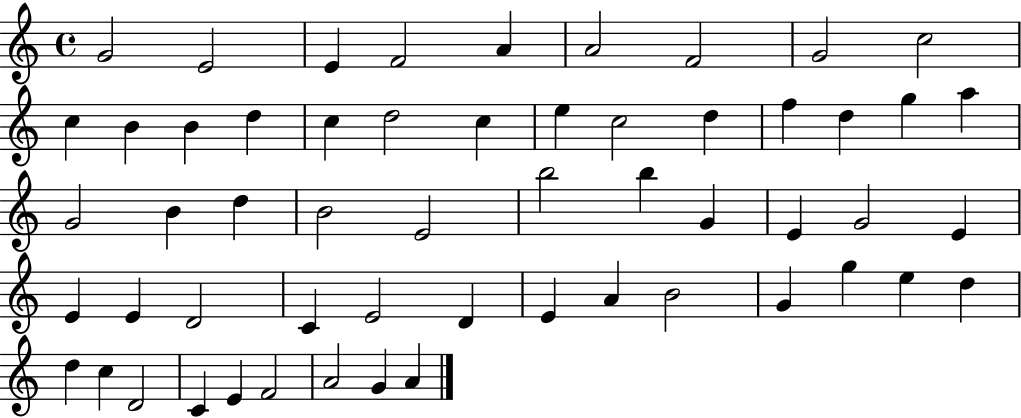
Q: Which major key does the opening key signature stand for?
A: C major